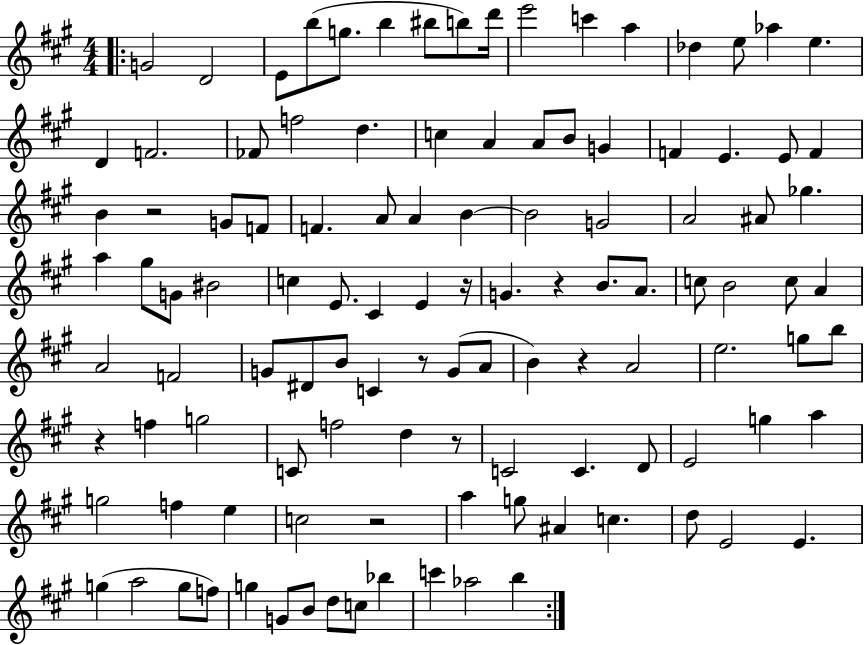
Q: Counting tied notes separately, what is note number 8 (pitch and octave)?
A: B5